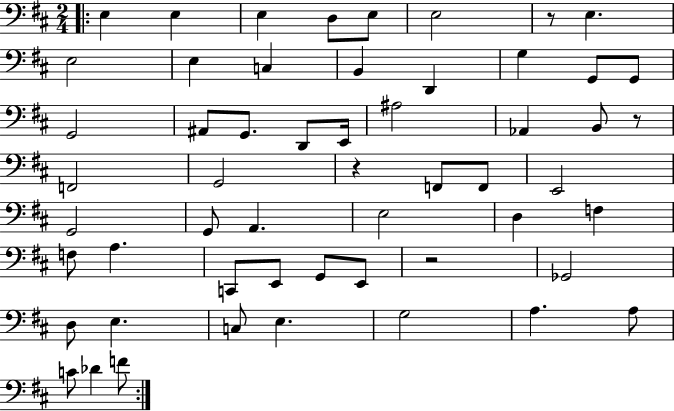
{
  \clef bass
  \numericTimeSignature
  \time 2/4
  \key d \major
  \repeat volta 2 { \bar ".|:" e4 e4 | e4 d8 e8 | e2 | r8 e4. | \break e2 | e4 c4 | b,4 d,4 | g4 g,8 g,8 | \break g,2 | ais,8 g,8. d,8 e,16 | ais2 | aes,4 b,8 r8 | \break f,2 | g,2 | r4 f,8 f,8 | e,2 | \break g,2 | g,8 a,4. | e2 | d4 f4 | \break f8 a4. | c,8 e,8 g,8 e,8 | r2 | ges,2 | \break d8 e4. | c8 e4. | g2 | a4. a8 | \break c'8 des'4 f'8 | }
}